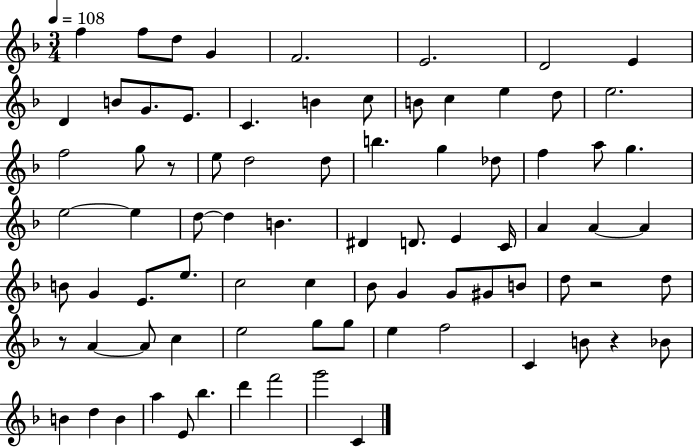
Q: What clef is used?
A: treble